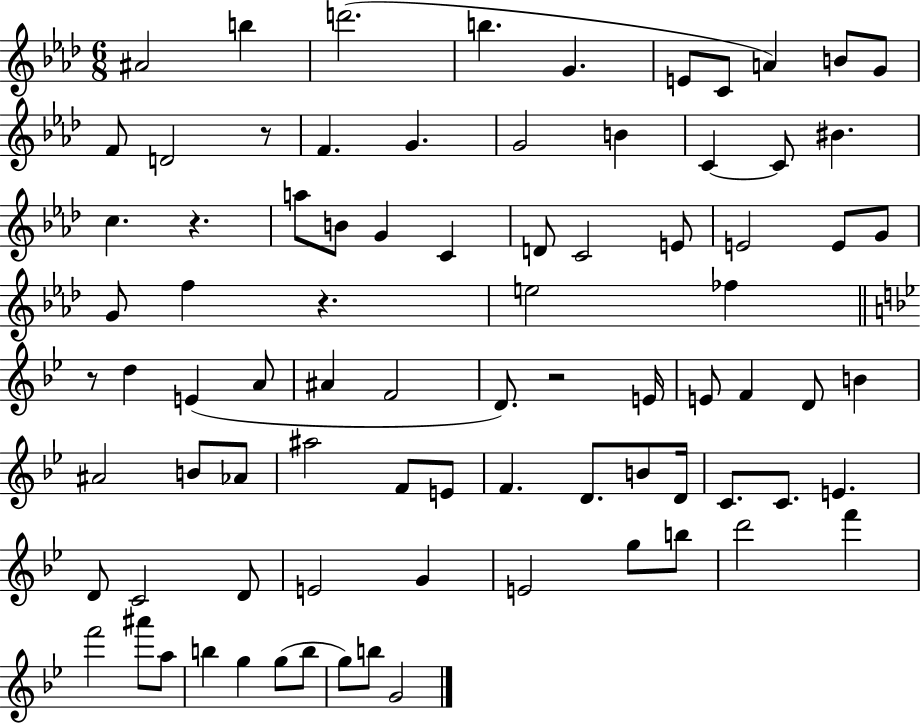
A#4/h B5/q D6/h. B5/q. G4/q. E4/e C4/e A4/q B4/e G4/e F4/e D4/h R/e F4/q. G4/q. G4/h B4/q C4/q C4/e B#4/q. C5/q. R/q. A5/e B4/e G4/q C4/q D4/e C4/h E4/e E4/h E4/e G4/e G4/e F5/q R/q. E5/h Fb5/q R/e D5/q E4/q A4/e A#4/q F4/h D4/e. R/h E4/s E4/e F4/q D4/e B4/q A#4/h B4/e Ab4/e A#5/h F4/e E4/e F4/q. D4/e. B4/e D4/s C4/e. C4/e. E4/q. D4/e C4/h D4/e E4/h G4/q E4/h G5/e B5/e D6/h F6/q F6/h A#6/e A5/e B5/q G5/q G5/e B5/e G5/e B5/e G4/h